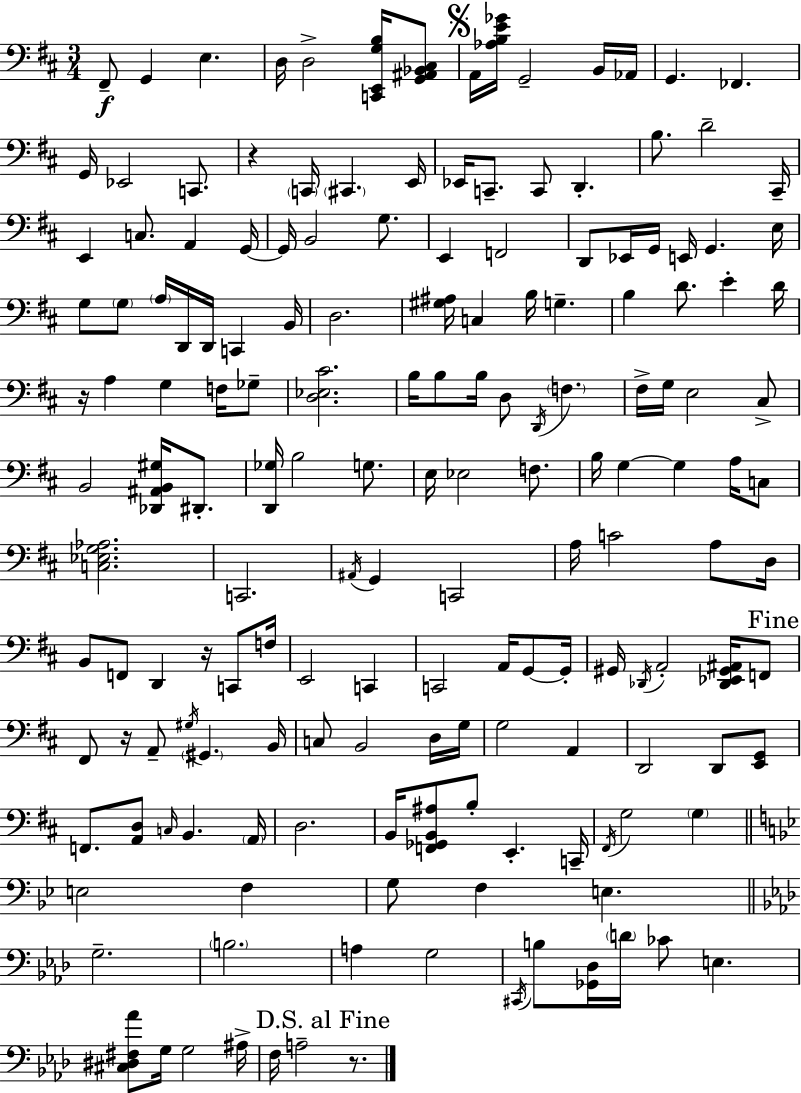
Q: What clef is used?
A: bass